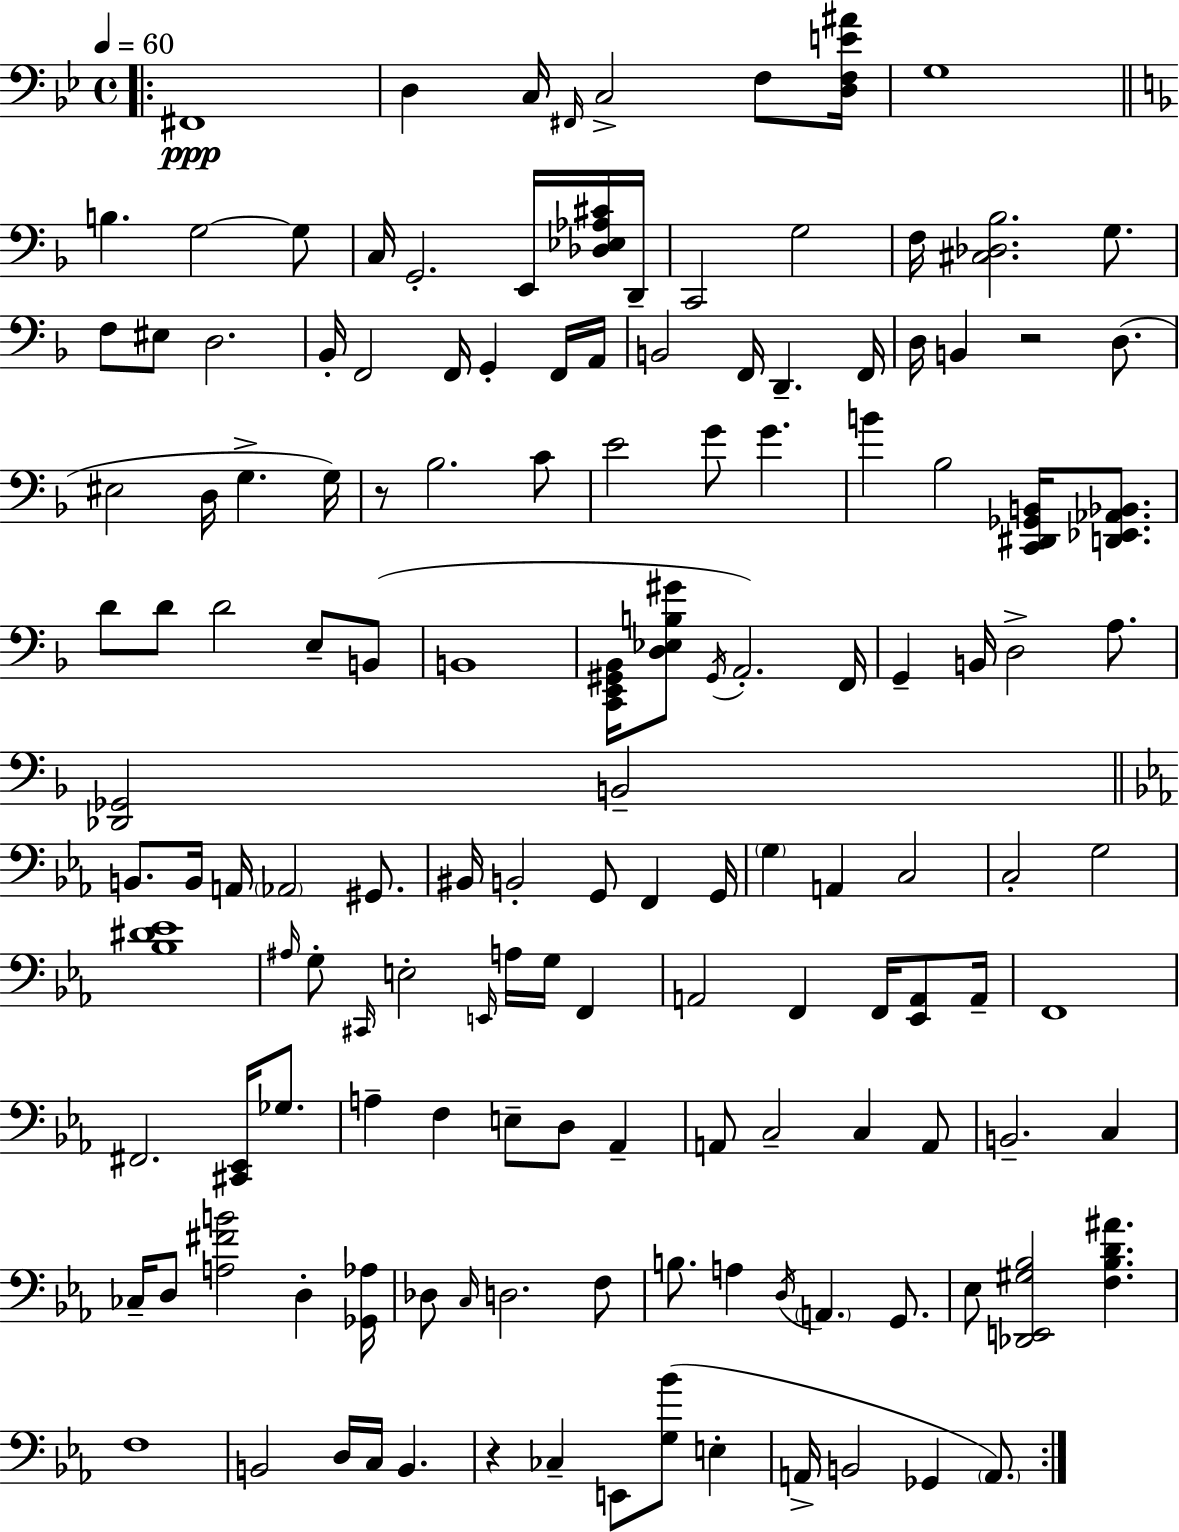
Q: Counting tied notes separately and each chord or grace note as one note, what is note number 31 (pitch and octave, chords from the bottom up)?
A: B2